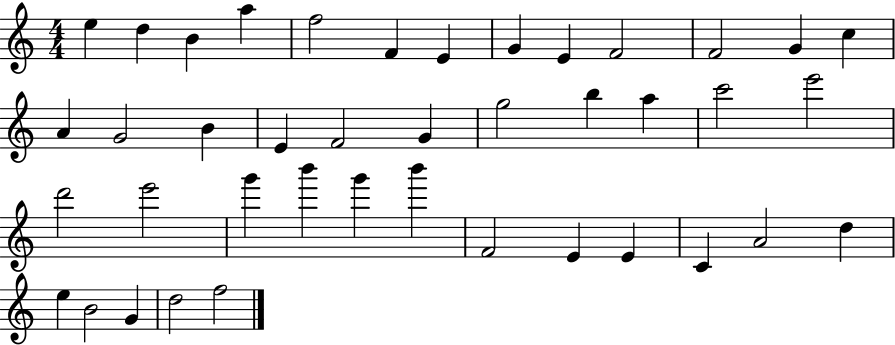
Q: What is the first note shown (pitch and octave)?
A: E5